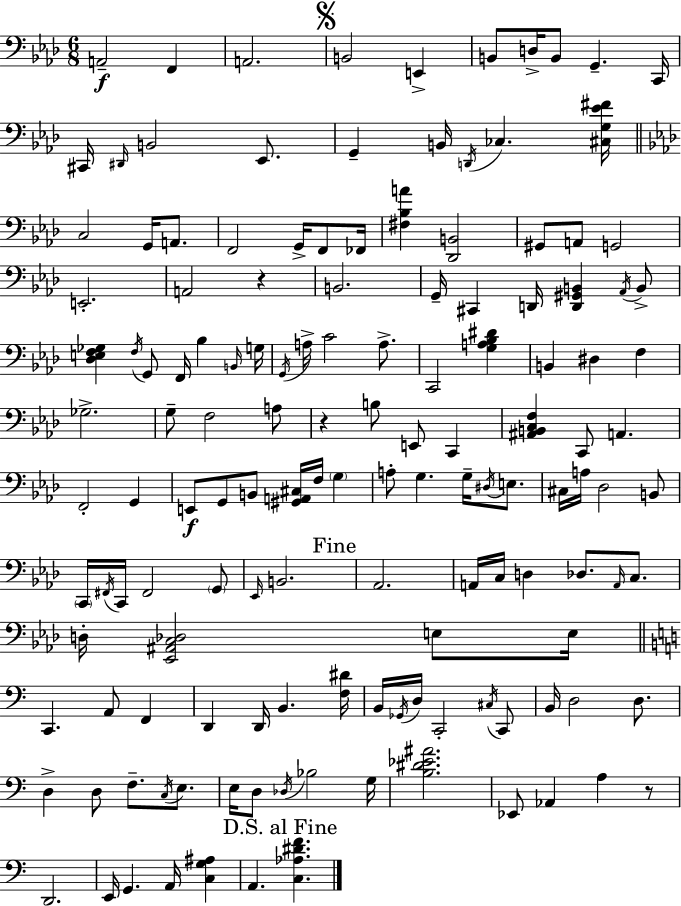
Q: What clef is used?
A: bass